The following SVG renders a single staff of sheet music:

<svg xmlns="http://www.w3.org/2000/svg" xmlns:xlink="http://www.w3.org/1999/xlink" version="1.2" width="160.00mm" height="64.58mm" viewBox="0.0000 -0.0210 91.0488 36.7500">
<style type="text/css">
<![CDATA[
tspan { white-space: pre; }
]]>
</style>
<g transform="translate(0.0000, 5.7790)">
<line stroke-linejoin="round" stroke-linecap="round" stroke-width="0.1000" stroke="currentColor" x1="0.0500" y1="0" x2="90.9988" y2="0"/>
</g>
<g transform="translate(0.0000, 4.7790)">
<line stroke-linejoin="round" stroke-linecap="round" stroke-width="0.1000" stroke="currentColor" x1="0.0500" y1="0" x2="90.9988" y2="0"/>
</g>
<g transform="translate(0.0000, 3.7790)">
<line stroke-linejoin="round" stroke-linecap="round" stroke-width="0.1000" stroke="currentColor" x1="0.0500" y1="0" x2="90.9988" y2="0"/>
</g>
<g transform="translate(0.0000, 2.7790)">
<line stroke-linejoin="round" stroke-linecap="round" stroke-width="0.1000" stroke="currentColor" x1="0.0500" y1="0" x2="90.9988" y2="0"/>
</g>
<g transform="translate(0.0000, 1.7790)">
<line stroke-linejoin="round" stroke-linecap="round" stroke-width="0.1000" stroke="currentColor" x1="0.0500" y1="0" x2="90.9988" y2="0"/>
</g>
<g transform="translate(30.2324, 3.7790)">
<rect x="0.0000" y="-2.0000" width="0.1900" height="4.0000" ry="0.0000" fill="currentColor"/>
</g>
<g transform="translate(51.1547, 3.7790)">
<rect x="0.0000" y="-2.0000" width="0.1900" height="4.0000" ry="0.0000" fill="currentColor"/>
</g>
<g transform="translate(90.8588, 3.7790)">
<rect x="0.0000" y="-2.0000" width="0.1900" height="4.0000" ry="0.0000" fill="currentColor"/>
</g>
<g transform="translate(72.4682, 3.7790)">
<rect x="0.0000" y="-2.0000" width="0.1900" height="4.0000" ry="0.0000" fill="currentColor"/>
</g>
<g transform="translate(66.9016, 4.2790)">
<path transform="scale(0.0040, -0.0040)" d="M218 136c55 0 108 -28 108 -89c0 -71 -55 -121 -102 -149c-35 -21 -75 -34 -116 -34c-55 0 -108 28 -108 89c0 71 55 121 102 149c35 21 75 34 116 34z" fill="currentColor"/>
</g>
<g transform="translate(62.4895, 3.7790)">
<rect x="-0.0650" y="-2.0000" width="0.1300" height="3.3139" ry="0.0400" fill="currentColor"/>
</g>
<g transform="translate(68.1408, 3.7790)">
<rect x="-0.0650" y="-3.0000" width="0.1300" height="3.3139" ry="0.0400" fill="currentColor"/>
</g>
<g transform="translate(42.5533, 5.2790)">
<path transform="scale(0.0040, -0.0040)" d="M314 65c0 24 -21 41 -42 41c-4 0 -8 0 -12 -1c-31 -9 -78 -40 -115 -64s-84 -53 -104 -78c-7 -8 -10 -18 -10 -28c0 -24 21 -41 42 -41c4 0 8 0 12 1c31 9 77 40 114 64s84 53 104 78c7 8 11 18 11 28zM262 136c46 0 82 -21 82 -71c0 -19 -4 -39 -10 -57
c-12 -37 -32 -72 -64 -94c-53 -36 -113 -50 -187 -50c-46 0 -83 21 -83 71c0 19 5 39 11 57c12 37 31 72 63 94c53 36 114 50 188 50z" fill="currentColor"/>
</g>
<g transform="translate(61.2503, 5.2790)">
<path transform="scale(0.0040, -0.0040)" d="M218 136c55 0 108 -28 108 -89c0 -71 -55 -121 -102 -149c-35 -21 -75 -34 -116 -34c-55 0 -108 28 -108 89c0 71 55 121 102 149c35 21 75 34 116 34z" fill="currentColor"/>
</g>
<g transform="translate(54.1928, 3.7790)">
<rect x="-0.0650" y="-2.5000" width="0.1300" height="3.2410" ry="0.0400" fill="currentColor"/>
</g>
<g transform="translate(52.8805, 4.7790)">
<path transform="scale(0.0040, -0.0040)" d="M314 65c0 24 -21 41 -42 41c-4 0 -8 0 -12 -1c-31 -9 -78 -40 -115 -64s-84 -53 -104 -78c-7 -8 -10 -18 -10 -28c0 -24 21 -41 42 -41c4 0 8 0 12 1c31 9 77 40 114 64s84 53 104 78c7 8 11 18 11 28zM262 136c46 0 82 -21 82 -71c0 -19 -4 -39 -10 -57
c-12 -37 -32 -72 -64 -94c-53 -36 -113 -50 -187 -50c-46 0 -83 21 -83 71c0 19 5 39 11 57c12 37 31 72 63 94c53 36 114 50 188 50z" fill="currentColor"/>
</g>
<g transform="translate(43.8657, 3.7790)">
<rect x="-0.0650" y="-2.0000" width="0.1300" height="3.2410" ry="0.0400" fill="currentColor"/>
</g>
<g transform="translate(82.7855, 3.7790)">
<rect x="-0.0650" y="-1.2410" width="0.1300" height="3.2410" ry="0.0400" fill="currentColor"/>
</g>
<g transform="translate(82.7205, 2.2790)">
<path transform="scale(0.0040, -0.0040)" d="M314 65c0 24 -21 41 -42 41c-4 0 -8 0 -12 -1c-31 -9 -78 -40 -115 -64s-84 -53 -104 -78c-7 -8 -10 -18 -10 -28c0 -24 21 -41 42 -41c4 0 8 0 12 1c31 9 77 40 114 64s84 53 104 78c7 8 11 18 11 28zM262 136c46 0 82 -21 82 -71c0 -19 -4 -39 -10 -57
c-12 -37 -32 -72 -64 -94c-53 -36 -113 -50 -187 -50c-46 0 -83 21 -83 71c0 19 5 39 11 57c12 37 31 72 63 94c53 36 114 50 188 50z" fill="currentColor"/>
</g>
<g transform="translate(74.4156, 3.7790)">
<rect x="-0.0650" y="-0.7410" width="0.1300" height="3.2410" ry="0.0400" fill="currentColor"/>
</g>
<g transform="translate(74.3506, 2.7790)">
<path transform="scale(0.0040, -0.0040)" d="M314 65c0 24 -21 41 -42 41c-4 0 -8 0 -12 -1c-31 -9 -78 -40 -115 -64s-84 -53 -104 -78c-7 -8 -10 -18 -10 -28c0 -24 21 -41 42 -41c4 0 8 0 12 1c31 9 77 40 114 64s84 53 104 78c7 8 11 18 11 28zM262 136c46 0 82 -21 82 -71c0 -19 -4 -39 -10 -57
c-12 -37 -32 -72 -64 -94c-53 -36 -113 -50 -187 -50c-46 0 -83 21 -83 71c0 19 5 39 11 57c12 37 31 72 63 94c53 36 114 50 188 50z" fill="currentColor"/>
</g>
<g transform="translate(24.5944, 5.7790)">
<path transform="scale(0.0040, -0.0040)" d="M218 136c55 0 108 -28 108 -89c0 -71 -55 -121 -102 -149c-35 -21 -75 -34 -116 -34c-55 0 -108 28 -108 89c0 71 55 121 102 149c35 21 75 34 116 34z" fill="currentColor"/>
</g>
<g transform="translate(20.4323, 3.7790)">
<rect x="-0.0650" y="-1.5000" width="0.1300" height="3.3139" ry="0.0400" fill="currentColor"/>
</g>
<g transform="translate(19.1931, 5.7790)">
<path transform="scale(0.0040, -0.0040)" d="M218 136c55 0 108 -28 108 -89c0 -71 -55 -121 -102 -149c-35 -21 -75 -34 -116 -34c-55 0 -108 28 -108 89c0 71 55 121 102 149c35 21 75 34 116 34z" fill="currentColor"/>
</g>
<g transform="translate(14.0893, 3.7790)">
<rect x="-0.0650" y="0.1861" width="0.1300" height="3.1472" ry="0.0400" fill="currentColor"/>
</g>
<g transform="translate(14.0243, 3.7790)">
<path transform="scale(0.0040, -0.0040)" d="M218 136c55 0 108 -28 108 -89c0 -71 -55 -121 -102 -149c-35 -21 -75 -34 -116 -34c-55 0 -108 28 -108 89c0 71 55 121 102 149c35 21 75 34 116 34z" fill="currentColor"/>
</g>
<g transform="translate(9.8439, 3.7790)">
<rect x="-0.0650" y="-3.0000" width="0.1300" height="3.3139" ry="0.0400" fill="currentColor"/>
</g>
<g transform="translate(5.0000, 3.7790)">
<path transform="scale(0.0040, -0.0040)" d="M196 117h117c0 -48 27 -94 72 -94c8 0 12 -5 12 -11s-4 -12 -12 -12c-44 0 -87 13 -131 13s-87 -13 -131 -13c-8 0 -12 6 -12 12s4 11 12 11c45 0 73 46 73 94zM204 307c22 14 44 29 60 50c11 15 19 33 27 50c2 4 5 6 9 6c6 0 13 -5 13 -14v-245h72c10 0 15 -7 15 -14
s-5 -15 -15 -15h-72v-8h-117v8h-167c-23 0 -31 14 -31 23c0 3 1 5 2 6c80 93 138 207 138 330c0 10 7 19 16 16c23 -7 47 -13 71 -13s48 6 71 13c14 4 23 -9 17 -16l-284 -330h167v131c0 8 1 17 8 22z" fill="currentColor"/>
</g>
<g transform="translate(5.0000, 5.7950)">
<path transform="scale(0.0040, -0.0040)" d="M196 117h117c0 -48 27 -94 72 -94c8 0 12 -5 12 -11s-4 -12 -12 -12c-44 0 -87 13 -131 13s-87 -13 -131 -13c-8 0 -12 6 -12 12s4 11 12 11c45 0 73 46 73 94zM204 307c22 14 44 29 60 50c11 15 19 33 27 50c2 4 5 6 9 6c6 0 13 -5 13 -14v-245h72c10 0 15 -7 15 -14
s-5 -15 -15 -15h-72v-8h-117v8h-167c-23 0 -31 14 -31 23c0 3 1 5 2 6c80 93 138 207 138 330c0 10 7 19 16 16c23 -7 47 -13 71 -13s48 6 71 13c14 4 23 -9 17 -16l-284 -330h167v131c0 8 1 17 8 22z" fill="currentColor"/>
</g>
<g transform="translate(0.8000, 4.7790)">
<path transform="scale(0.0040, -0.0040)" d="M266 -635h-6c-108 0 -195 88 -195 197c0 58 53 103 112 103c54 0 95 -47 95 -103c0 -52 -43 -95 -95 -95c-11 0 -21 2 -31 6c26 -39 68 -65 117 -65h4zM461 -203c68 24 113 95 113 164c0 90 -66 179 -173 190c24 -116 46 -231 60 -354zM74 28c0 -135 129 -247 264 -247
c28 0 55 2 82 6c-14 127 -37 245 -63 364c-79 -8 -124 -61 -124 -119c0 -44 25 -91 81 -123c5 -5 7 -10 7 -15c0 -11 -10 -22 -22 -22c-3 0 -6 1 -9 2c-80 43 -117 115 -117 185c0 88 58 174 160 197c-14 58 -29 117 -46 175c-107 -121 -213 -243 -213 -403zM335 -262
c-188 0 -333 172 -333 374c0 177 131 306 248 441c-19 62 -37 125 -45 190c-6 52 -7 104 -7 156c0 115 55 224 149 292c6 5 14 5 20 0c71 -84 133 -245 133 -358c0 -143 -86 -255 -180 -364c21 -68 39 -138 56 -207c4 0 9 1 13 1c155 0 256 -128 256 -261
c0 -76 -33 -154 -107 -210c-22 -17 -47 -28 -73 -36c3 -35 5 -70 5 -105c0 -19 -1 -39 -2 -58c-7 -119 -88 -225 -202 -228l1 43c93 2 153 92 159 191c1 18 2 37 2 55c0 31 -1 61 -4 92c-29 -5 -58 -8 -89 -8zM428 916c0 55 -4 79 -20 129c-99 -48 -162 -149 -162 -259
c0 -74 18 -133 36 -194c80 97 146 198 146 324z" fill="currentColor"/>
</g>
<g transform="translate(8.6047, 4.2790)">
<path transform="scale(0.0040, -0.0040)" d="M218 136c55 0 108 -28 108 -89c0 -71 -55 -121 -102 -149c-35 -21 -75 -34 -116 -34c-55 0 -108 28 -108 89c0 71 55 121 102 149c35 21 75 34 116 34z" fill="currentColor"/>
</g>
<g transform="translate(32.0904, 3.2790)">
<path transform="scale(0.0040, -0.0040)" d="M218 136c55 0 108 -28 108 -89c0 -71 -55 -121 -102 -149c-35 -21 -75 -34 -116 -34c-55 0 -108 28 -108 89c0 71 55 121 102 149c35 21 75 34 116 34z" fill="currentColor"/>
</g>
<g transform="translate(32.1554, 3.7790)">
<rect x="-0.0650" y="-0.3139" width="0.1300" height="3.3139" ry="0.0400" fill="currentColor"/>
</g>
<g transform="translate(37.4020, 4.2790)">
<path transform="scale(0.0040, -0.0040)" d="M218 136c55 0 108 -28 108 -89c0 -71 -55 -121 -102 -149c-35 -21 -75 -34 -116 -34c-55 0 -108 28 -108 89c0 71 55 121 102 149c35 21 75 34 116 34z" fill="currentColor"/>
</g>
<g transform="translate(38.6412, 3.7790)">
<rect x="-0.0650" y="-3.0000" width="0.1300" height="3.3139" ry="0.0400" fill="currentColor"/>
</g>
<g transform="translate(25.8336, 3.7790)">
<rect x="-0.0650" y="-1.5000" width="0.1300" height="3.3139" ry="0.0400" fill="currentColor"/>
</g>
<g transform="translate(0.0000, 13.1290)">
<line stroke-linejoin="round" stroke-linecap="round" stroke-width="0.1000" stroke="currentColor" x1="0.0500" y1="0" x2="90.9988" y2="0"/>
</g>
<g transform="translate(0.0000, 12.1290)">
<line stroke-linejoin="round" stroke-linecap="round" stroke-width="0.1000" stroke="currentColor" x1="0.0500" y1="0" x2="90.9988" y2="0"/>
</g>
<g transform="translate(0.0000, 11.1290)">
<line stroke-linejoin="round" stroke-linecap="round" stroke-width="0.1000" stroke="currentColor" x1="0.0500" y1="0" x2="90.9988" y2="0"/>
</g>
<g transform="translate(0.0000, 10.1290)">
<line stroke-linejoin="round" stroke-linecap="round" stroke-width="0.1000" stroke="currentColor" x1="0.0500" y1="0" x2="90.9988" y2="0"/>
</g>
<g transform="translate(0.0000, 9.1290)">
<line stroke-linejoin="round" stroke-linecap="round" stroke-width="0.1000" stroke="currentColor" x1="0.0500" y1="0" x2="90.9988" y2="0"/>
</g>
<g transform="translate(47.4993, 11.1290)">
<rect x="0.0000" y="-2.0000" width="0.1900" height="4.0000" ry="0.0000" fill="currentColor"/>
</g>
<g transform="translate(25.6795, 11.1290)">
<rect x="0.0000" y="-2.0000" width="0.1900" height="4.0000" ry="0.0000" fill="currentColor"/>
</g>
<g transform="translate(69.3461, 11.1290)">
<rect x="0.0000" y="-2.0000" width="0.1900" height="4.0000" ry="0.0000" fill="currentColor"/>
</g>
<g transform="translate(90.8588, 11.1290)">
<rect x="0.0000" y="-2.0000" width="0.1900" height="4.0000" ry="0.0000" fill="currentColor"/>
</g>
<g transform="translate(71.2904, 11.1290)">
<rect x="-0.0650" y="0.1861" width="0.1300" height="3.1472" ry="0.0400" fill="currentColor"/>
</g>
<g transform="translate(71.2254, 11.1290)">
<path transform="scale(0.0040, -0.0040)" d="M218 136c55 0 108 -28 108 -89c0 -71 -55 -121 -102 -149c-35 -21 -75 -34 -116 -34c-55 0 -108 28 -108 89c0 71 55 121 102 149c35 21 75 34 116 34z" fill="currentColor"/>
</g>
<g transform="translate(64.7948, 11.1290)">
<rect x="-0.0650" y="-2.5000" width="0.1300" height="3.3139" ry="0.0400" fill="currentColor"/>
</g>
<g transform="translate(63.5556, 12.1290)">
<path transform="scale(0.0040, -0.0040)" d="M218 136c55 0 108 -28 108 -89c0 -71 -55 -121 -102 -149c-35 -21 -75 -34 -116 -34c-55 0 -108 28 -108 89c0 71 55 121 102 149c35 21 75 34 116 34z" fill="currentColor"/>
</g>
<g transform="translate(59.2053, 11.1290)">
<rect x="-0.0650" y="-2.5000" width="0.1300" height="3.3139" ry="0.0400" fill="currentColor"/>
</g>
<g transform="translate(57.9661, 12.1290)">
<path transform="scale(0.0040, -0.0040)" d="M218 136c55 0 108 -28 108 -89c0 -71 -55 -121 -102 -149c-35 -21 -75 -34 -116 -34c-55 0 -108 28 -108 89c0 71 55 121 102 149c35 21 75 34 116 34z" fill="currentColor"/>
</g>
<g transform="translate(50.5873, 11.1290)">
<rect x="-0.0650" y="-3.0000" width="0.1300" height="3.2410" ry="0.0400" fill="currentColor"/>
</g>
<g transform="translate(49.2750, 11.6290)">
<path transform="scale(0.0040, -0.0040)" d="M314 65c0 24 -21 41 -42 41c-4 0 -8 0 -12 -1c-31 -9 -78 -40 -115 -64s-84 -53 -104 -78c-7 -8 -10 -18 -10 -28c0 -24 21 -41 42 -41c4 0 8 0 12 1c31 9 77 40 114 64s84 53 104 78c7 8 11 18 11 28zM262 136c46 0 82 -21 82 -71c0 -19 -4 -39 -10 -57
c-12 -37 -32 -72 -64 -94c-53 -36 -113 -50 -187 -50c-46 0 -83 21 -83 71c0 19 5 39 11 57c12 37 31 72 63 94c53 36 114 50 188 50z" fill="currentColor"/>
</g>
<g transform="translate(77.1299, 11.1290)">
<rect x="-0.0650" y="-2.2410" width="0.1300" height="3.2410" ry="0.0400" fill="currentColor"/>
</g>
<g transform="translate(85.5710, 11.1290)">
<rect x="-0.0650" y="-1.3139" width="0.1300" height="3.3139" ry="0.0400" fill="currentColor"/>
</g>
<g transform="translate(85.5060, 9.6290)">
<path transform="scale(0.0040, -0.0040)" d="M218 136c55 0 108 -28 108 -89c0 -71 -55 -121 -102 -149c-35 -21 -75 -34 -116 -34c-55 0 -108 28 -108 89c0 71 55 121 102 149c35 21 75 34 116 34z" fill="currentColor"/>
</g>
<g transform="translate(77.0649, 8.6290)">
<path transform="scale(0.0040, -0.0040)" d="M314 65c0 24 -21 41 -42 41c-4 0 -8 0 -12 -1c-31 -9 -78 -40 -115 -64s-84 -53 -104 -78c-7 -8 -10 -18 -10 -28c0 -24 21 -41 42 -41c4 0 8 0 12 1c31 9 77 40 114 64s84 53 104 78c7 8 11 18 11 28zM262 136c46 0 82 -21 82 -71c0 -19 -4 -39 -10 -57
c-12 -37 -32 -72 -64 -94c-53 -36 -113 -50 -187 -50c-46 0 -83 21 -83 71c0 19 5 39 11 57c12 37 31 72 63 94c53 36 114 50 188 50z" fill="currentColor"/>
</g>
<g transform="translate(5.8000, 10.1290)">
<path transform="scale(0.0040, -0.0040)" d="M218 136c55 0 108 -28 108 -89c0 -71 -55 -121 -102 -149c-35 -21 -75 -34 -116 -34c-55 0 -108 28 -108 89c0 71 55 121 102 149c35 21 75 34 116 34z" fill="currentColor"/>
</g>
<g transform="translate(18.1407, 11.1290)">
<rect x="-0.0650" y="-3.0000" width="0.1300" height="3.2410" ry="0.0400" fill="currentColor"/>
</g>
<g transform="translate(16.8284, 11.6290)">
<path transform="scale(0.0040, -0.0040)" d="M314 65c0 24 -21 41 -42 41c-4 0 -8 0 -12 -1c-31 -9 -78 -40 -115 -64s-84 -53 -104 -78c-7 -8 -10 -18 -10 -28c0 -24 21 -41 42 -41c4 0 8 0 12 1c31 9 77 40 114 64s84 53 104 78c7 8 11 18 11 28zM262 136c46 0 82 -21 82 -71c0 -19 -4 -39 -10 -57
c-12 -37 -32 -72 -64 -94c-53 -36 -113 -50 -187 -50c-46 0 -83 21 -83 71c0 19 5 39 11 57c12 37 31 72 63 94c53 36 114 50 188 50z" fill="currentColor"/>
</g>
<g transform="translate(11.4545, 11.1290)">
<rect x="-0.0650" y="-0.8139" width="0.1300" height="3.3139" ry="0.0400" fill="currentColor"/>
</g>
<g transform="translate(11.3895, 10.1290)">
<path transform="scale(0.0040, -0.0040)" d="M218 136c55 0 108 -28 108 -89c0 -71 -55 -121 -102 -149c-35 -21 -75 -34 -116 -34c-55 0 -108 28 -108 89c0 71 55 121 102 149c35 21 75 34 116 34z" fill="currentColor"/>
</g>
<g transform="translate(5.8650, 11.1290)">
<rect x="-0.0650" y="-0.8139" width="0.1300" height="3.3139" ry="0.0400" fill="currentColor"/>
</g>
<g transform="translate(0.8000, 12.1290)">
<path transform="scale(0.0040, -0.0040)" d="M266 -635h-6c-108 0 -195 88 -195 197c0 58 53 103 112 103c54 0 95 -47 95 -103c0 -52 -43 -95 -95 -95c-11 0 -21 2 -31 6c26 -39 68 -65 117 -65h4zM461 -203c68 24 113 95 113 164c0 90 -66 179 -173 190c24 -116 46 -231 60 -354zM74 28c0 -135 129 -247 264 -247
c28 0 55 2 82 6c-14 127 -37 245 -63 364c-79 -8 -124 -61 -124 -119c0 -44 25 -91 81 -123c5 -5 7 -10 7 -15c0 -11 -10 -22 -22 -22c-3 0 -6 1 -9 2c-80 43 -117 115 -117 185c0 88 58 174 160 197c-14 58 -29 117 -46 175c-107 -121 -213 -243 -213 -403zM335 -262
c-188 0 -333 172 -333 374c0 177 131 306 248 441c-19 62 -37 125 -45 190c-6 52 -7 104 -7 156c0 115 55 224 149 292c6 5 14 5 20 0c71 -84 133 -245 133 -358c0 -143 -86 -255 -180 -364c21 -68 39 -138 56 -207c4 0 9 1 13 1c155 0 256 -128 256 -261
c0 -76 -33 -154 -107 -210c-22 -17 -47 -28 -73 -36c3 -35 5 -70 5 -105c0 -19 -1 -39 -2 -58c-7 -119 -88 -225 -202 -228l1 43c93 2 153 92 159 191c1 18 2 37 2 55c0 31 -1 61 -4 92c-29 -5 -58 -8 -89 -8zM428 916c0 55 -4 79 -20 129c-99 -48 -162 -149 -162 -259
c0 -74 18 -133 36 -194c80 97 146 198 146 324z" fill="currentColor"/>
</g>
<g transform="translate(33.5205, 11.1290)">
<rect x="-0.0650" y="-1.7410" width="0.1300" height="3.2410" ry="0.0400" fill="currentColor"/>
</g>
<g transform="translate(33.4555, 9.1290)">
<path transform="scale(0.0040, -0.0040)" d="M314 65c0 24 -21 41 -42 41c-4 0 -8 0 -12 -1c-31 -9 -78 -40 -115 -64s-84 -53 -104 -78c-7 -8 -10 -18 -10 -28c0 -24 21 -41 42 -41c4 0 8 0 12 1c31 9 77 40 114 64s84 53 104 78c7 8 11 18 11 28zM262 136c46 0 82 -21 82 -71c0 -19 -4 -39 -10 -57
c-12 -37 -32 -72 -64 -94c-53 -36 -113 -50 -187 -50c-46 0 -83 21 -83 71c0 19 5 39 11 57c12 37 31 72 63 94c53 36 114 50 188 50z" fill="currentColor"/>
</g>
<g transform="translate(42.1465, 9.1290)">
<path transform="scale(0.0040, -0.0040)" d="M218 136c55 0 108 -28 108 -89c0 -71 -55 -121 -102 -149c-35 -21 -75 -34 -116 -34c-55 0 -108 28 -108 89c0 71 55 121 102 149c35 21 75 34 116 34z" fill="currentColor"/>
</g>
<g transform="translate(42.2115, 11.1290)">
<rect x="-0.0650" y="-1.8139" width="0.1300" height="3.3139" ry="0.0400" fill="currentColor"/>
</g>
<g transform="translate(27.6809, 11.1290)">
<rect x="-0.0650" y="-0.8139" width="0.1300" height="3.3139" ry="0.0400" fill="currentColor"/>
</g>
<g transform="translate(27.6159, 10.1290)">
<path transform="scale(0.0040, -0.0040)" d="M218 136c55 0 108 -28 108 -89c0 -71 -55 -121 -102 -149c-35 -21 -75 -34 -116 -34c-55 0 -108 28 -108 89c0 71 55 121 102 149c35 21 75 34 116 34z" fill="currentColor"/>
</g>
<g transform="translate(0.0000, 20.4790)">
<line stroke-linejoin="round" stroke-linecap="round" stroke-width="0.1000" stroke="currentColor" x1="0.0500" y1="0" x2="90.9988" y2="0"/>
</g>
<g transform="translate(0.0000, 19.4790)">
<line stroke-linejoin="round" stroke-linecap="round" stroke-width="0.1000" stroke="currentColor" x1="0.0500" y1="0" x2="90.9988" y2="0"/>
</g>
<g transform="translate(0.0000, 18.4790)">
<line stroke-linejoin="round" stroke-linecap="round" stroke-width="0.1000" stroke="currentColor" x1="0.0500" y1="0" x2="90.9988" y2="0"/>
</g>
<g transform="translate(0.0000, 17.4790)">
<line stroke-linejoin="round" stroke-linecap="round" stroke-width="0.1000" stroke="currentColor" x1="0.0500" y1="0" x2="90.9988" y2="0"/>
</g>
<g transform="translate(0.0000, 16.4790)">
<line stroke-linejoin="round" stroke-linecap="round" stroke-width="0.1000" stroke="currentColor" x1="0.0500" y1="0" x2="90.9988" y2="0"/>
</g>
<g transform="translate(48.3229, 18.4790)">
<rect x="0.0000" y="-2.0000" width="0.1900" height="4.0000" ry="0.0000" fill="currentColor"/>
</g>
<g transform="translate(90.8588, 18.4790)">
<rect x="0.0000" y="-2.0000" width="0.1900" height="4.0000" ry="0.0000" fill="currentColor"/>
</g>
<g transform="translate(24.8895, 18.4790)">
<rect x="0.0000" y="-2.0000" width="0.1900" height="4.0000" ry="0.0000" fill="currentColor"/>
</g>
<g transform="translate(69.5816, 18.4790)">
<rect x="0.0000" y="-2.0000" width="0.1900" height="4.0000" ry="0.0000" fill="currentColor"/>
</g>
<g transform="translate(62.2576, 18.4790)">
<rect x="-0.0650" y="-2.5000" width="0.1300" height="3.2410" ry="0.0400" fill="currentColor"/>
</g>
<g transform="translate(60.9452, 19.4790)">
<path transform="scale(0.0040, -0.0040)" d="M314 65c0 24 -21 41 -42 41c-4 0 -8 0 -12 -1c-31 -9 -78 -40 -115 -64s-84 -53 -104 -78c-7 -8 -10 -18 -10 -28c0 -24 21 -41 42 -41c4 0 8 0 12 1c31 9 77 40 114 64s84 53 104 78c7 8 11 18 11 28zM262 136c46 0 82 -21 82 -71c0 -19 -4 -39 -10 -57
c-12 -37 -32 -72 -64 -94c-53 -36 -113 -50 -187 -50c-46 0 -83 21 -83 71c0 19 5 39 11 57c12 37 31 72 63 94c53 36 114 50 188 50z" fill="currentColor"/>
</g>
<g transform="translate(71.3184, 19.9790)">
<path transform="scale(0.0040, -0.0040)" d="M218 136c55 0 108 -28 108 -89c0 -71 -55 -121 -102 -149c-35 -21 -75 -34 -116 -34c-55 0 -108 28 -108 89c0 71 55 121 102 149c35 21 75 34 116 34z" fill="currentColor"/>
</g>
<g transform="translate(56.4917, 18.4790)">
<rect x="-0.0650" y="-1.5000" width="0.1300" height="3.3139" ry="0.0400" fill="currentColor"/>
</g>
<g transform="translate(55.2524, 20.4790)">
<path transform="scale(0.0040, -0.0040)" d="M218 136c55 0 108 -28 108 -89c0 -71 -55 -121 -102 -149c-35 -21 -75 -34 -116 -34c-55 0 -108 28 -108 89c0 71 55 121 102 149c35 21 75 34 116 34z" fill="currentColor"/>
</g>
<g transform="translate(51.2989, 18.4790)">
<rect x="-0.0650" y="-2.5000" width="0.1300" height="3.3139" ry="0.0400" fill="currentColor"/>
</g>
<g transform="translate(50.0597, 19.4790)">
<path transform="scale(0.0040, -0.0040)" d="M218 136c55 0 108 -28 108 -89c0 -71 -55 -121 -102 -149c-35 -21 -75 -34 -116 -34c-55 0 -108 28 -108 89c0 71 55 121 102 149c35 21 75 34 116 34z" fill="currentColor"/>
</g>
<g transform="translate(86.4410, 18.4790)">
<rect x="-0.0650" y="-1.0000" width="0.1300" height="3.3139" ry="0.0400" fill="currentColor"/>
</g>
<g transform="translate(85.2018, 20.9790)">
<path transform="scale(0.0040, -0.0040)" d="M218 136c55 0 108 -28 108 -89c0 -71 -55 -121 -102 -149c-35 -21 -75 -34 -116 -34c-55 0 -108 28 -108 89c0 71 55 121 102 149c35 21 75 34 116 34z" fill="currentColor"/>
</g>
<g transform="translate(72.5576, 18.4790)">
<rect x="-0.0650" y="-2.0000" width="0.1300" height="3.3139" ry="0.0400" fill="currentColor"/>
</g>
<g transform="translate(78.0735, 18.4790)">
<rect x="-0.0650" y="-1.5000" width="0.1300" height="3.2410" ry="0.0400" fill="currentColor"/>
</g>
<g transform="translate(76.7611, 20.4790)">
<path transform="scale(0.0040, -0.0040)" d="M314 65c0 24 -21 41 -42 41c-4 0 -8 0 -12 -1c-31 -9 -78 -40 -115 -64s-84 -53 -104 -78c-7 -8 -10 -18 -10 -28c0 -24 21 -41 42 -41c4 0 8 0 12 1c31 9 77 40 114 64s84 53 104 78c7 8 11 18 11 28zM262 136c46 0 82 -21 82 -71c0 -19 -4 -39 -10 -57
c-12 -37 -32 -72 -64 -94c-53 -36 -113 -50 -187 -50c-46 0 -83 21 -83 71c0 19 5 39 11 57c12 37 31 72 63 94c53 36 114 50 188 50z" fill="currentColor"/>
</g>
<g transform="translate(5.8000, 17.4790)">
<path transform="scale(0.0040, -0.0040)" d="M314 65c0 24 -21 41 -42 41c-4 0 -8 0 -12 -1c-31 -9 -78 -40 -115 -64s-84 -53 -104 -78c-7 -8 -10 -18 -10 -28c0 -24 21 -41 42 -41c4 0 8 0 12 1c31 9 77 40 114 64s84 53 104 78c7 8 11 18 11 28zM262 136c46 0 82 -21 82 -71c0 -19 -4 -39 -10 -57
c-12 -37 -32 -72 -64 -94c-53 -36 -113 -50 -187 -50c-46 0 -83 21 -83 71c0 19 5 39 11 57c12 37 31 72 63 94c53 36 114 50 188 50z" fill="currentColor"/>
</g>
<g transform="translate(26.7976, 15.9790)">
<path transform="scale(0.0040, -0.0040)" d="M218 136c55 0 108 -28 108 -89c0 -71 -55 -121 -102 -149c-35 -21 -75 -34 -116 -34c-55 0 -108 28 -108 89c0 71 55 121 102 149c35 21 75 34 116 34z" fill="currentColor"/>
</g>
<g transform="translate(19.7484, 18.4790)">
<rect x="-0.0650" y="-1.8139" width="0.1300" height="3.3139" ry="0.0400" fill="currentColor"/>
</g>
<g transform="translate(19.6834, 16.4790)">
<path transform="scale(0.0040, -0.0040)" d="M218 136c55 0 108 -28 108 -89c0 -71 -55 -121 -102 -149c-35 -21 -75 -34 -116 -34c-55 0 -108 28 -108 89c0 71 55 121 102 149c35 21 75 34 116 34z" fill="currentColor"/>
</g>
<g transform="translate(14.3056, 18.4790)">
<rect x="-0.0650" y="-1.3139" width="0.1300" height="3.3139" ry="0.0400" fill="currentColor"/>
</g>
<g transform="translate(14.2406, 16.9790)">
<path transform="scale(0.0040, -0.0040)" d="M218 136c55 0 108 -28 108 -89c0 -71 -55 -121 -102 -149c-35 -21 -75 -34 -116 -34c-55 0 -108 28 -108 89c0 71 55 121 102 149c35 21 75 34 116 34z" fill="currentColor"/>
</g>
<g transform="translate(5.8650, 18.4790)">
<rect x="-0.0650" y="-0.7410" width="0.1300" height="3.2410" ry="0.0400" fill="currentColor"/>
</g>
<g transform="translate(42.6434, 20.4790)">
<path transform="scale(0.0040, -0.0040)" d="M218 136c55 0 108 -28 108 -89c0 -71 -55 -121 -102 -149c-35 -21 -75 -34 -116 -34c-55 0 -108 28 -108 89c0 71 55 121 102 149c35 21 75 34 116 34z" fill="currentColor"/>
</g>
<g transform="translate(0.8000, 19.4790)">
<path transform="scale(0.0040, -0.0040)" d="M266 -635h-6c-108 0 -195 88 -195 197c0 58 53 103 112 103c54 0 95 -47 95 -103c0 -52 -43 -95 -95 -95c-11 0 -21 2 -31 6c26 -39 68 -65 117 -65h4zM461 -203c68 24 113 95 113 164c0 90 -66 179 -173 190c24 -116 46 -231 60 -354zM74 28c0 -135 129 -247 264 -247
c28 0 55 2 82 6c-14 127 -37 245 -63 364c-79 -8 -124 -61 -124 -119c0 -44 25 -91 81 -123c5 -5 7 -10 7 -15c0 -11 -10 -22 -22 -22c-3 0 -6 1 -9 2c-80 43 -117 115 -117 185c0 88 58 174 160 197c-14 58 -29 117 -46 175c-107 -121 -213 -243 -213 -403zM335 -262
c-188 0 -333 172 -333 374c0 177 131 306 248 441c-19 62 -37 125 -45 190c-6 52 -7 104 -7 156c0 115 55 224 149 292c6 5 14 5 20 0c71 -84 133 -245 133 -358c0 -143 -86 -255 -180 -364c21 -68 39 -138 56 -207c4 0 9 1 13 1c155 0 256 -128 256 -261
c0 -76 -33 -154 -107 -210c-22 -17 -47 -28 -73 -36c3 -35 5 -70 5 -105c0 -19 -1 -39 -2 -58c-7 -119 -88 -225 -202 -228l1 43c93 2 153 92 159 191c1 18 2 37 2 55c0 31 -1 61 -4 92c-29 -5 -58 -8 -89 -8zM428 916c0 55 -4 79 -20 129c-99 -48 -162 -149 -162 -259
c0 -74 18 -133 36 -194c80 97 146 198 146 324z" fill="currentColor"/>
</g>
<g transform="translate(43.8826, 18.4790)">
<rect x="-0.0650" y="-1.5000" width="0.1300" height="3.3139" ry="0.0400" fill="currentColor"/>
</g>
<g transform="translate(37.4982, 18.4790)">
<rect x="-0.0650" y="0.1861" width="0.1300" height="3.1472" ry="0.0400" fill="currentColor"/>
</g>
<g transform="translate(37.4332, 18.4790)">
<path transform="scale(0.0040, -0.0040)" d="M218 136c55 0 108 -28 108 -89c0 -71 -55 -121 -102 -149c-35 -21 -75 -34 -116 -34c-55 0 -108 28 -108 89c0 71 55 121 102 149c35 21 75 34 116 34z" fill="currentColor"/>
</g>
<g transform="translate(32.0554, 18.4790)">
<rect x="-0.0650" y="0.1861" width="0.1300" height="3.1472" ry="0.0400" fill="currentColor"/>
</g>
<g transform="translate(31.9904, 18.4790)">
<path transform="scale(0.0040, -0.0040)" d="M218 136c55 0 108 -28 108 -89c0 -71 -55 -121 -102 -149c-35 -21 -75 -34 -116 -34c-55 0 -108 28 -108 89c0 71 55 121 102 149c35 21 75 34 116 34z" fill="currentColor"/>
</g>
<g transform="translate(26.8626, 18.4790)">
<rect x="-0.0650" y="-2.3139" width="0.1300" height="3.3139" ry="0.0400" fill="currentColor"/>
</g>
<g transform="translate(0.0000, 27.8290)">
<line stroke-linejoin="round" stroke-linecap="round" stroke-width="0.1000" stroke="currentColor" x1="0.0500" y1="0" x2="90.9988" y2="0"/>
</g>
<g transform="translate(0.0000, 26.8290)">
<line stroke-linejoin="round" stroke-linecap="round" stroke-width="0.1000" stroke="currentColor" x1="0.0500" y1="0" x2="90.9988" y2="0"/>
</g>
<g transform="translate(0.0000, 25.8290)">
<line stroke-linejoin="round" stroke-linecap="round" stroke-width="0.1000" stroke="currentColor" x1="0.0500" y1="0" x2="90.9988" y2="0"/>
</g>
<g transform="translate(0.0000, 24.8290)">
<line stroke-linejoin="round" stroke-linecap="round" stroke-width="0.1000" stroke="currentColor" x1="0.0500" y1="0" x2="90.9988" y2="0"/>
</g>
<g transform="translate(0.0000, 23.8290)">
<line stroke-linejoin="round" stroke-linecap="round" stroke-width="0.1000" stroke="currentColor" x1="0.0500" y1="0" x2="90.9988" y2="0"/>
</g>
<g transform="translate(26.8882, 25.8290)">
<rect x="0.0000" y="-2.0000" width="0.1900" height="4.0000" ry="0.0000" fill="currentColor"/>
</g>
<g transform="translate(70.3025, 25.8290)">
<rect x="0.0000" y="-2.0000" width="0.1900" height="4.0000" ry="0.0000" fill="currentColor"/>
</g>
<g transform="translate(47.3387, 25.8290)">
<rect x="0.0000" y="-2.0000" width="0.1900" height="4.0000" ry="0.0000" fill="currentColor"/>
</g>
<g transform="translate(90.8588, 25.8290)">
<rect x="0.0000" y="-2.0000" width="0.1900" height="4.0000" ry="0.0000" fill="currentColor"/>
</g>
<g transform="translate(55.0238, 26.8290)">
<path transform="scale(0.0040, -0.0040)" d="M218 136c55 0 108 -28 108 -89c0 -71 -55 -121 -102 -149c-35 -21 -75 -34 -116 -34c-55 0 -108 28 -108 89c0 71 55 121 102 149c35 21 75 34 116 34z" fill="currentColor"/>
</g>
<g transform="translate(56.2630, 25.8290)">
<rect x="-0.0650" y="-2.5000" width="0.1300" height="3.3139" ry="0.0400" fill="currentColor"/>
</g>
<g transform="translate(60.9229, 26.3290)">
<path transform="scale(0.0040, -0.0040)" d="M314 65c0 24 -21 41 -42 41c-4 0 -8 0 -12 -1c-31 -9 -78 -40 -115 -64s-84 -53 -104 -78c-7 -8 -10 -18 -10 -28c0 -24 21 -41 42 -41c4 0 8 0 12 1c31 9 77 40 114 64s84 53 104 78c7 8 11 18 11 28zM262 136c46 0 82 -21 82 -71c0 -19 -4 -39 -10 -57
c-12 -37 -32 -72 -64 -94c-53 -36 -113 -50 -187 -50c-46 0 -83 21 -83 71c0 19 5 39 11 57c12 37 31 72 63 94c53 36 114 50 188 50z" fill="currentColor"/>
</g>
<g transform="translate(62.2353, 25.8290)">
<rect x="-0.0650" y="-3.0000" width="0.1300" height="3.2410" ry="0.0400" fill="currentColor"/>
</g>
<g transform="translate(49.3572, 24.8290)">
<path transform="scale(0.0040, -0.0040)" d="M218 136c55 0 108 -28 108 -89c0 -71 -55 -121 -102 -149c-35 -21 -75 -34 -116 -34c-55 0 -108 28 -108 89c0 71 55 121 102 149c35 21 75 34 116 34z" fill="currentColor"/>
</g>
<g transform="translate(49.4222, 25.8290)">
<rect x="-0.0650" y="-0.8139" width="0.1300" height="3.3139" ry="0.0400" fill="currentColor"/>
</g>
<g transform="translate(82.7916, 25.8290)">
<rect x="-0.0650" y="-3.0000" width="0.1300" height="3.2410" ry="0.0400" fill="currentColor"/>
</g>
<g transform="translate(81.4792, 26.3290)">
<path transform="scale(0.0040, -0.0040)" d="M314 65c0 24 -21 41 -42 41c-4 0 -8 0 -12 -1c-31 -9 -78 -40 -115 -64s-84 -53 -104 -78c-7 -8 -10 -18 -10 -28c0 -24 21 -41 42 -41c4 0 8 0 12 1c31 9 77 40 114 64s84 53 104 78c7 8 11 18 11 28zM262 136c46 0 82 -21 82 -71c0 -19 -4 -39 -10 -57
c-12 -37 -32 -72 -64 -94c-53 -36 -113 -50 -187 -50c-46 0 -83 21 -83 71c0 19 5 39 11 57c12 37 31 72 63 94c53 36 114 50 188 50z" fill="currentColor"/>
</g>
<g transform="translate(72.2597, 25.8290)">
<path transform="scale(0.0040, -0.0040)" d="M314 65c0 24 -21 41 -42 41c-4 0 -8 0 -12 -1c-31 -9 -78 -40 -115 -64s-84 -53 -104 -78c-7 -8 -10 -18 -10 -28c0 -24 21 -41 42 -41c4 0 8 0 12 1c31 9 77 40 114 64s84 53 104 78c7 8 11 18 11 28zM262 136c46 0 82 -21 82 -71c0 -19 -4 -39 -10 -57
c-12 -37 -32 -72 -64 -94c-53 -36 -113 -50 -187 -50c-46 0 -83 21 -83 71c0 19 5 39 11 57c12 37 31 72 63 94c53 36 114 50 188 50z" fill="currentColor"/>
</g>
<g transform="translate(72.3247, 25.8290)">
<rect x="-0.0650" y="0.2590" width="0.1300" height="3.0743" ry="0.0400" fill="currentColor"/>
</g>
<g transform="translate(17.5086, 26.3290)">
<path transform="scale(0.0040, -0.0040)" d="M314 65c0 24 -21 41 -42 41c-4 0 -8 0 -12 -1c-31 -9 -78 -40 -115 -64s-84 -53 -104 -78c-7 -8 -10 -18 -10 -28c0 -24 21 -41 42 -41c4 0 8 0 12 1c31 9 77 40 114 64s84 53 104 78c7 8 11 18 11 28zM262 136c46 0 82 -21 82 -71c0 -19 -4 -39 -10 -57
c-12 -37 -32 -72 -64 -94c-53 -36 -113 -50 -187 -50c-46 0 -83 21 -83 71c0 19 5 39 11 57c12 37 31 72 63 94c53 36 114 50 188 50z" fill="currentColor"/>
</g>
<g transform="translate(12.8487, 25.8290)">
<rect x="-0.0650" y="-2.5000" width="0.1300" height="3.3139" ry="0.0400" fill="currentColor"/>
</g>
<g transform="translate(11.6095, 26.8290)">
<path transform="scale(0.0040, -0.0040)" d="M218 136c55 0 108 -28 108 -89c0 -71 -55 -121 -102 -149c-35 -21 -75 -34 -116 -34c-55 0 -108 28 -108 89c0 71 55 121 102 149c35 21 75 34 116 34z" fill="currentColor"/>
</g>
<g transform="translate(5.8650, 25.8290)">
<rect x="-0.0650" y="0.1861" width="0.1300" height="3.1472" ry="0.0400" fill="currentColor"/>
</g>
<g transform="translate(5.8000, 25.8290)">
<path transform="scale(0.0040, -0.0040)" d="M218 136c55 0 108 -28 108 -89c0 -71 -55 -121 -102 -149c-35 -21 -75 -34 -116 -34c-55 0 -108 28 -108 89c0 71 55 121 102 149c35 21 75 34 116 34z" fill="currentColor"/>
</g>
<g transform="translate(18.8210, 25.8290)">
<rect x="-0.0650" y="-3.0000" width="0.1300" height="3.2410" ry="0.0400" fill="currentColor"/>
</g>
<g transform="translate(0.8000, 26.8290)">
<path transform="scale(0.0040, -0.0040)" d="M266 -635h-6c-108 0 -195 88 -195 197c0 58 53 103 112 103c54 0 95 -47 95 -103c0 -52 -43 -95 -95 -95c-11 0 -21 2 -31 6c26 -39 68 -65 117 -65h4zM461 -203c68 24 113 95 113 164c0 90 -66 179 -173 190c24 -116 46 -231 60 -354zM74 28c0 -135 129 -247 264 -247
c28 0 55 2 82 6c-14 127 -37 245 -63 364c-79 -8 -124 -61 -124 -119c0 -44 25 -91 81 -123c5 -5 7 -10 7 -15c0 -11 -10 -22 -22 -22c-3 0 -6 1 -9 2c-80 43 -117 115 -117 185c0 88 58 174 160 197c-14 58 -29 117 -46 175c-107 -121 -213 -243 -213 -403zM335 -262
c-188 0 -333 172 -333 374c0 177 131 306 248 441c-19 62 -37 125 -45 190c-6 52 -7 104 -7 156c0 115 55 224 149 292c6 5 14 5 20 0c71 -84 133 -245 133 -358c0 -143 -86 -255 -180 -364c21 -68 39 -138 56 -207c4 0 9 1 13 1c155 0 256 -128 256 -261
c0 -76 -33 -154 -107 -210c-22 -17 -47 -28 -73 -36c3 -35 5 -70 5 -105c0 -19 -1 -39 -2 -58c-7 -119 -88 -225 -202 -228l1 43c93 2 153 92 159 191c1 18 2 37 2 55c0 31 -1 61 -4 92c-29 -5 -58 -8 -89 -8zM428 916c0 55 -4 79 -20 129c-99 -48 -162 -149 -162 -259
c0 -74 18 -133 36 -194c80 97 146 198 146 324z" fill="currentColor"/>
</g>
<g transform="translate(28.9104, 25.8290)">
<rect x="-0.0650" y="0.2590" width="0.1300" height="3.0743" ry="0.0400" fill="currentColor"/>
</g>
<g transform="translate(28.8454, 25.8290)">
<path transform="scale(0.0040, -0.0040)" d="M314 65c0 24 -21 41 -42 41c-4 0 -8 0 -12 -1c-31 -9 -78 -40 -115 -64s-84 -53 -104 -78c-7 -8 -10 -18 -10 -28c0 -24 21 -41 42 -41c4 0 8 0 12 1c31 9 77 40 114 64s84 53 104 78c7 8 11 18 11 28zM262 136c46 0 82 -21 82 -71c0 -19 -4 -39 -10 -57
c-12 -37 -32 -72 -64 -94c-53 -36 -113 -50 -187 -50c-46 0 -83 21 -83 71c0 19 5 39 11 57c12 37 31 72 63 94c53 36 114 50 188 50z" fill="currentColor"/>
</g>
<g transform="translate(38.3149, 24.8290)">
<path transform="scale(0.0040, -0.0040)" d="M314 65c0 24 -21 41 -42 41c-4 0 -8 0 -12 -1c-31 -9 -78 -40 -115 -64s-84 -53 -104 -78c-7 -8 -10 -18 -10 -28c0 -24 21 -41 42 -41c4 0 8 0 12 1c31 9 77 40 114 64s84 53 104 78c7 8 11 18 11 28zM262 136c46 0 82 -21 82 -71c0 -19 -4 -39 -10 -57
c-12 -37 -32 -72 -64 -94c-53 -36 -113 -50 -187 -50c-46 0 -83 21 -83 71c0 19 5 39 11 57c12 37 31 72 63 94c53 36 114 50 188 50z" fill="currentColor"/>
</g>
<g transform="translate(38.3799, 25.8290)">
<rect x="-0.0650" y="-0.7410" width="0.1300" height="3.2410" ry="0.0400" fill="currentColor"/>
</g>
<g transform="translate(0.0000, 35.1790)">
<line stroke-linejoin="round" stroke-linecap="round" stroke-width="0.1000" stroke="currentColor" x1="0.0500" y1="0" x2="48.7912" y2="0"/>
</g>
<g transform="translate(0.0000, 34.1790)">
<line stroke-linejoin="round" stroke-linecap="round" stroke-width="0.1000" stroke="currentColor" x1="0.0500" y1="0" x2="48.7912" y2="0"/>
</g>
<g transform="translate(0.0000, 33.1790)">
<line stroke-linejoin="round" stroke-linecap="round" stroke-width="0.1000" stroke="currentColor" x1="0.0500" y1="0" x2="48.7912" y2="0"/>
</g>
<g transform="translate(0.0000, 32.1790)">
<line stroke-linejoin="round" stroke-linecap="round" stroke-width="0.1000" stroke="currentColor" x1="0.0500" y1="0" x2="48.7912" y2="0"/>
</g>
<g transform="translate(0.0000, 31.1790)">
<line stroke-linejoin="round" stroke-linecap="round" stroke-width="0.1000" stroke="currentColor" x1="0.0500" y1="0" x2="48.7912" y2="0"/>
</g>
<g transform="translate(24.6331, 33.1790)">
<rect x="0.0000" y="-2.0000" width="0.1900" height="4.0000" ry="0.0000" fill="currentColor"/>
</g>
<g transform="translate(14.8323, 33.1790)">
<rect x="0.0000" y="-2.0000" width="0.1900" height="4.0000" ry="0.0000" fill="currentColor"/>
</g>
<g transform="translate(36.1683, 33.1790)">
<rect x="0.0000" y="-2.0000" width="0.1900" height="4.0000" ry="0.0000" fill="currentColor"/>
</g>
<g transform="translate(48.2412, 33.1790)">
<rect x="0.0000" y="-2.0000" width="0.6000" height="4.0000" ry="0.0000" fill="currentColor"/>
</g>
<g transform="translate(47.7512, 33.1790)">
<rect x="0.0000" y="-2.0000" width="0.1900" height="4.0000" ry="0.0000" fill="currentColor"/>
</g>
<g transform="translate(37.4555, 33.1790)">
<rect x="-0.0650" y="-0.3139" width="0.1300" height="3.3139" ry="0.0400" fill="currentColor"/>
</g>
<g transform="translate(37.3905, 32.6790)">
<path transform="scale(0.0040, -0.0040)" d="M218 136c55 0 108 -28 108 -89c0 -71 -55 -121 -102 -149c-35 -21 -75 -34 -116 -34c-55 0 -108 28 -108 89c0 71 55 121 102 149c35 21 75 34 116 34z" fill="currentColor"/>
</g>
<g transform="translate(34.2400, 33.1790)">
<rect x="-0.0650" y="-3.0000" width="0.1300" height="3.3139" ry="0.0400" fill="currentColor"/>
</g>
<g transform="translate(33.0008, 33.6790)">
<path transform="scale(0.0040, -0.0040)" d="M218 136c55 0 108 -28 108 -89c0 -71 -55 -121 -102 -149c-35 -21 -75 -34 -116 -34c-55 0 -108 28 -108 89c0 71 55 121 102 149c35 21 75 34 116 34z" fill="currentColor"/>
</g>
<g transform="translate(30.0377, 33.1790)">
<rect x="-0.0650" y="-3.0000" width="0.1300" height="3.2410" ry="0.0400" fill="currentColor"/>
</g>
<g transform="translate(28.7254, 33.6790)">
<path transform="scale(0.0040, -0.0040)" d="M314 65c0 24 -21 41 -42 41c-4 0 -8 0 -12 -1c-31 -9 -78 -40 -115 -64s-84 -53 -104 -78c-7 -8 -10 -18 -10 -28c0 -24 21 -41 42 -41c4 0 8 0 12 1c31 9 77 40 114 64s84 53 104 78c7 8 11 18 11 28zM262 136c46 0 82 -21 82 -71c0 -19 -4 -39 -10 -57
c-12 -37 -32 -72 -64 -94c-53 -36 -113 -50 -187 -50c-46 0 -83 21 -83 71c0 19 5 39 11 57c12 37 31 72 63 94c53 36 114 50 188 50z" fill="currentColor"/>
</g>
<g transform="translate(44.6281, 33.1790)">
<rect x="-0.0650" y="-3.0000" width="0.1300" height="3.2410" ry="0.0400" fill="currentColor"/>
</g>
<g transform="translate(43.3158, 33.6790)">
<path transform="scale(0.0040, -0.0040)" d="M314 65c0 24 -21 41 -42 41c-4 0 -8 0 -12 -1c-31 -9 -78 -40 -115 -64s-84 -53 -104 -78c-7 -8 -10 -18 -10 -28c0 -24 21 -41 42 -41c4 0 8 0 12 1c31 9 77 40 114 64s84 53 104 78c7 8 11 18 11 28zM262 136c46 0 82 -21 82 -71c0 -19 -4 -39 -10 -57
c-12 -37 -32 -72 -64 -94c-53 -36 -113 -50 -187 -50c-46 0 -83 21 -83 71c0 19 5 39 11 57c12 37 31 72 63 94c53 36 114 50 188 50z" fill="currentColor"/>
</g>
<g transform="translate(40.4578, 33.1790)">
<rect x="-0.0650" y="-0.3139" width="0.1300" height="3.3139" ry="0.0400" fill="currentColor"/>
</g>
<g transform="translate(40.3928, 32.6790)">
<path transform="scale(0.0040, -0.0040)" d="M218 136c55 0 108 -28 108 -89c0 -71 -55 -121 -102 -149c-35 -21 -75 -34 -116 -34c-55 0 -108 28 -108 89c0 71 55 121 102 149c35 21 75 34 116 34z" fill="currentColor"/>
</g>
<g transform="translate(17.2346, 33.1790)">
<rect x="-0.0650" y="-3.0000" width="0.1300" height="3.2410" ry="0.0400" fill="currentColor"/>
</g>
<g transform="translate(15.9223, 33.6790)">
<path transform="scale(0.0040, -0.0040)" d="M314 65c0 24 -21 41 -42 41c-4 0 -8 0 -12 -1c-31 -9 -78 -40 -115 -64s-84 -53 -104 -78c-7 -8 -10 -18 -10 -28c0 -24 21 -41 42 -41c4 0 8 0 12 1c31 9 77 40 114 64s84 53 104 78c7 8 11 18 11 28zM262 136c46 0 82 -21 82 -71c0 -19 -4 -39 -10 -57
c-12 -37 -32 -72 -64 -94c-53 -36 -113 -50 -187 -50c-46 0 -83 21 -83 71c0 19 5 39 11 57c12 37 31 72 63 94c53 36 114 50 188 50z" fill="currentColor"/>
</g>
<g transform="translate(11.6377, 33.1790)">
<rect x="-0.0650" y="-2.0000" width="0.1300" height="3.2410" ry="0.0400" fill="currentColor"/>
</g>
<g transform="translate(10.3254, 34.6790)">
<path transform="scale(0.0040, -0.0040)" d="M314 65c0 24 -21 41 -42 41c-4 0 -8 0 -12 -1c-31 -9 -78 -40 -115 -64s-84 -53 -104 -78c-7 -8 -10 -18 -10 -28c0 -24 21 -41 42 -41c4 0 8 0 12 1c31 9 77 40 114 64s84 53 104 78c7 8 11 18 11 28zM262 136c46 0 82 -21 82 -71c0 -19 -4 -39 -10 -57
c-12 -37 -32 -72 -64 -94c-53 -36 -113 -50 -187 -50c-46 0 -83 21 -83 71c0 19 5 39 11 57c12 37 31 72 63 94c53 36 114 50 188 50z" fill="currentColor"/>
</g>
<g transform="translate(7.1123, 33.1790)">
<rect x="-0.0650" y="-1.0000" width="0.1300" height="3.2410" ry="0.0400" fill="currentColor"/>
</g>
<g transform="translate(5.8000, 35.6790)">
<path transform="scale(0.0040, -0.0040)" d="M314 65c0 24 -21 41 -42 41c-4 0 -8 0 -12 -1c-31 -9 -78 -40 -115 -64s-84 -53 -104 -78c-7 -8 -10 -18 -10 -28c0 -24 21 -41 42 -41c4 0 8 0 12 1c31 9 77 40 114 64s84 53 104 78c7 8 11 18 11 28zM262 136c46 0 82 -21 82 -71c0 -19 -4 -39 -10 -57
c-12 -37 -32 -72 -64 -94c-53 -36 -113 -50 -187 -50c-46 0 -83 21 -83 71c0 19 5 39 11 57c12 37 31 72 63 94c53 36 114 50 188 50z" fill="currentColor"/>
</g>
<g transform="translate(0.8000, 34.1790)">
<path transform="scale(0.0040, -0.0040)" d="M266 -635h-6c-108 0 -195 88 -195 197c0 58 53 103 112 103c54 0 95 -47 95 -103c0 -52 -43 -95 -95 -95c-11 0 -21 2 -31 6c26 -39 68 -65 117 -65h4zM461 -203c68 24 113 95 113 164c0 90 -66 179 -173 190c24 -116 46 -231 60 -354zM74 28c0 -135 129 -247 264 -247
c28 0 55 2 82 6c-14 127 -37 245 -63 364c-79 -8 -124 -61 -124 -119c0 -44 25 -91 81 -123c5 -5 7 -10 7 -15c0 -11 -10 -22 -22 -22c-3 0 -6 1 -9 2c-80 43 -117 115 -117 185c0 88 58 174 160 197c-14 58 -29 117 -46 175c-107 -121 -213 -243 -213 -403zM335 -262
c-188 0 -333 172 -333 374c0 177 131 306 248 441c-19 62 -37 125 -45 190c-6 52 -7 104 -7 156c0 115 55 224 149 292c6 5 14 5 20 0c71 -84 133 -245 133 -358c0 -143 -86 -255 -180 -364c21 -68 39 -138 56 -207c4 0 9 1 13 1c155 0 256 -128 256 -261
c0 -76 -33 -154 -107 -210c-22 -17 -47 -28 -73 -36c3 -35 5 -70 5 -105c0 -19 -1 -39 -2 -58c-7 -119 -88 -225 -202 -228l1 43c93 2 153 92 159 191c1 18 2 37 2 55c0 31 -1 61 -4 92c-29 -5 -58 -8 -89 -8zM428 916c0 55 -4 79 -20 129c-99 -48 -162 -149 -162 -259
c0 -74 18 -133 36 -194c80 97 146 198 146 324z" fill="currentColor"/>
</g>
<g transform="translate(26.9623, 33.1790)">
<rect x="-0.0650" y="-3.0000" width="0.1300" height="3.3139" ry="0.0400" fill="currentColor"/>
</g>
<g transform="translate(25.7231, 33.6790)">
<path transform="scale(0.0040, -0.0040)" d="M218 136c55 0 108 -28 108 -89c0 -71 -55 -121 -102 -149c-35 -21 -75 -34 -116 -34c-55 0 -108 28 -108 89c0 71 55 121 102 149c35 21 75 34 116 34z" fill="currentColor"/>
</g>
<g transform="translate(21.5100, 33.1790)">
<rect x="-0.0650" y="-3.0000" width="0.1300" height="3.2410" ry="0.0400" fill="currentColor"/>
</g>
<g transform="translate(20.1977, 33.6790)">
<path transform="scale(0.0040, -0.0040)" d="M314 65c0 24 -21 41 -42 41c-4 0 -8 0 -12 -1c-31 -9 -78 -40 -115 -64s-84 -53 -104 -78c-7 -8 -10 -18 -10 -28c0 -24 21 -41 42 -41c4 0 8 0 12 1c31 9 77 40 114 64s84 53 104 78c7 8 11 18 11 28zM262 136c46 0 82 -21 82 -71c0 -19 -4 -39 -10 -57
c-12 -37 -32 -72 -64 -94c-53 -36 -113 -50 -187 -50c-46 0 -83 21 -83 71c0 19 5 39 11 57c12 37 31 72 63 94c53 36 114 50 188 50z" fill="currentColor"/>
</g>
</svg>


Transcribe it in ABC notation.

X:1
T:
M:4/4
L:1/8
K:C
A2 B2 E2 E2 | c2 A2 F4 | G4 F2 A2 | d4 e4 |
d2 d2 A4 | d2 f4 f2 | A4 G2 G2 | B2 g4 e2 |
d4 e2 f2 | g2 B2 B2 E2 | G2 E2 G4 | F2 E4 D2 |
B2 G2 A4 | B4 d4 | d2 G2 A4 | B4 A4 |
D4 F4 | A4 A4 | A2 A4 A2 | c2 c2 A4 |]